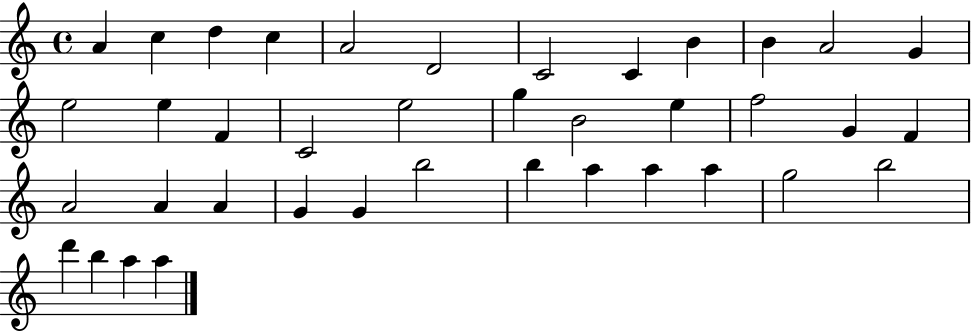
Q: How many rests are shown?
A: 0